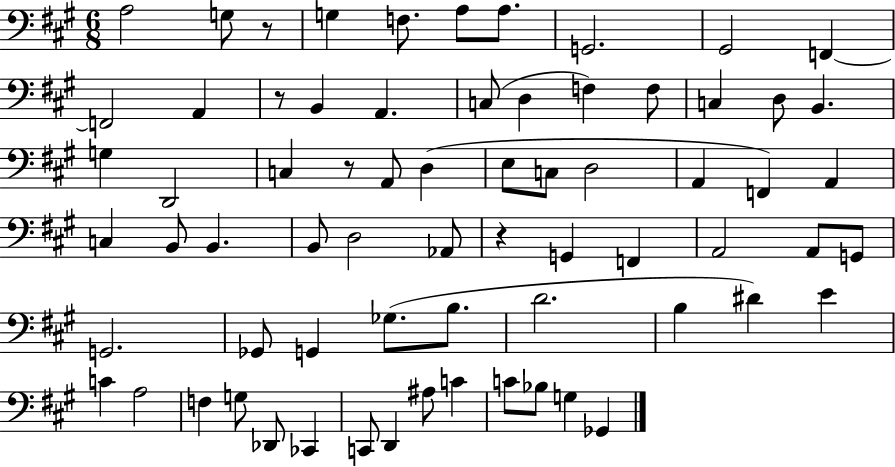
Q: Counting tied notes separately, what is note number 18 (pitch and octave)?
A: C3